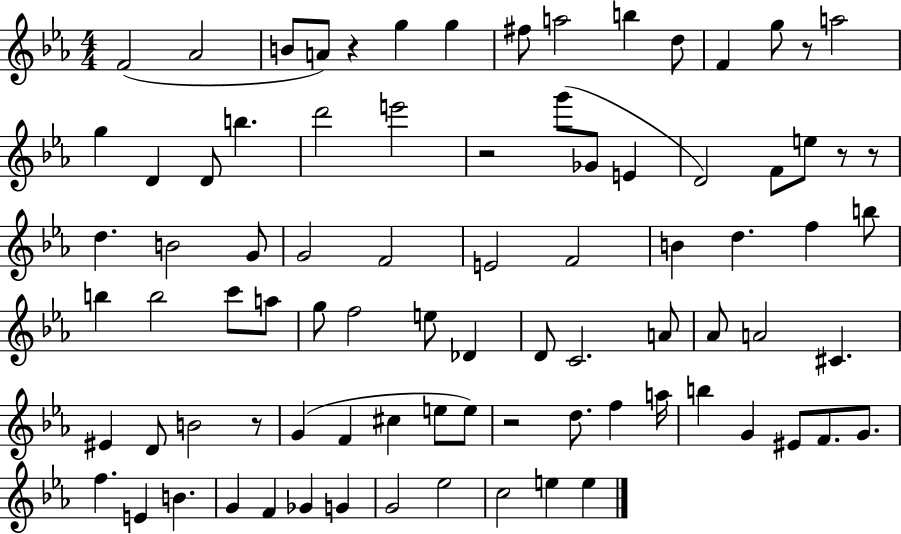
F4/h Ab4/h B4/e A4/e R/q G5/q G5/q F#5/e A5/h B5/q D5/e F4/q G5/e R/e A5/h G5/q D4/q D4/e B5/q. D6/h E6/h R/h G6/e Gb4/e E4/q D4/h F4/e E5/e R/e R/e D5/q. B4/h G4/e G4/h F4/h E4/h F4/h B4/q D5/q. F5/q B5/e B5/q B5/h C6/e A5/e G5/e F5/h E5/e Db4/q D4/e C4/h. A4/e Ab4/e A4/h C#4/q. E#4/q D4/e B4/h R/e G4/q F4/q C#5/q E5/e E5/e R/h D5/e. F5/q A5/s B5/q G4/q E#4/e F4/e. G4/e. F5/q. E4/q B4/q. G4/q F4/q Gb4/q G4/q G4/h Eb5/h C5/h E5/q E5/q